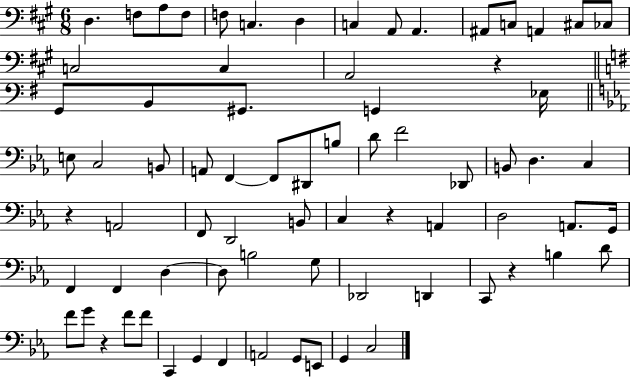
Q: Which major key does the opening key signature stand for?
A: A major